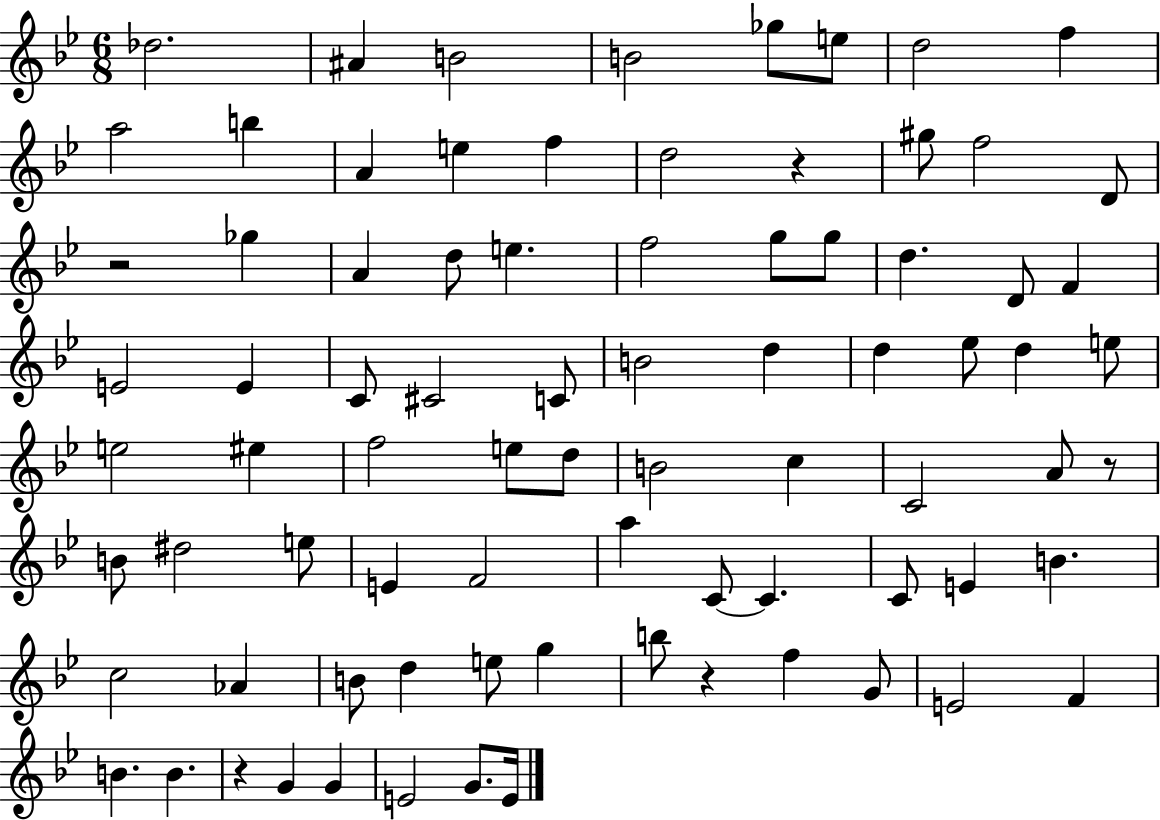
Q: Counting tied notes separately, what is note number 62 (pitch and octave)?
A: D5